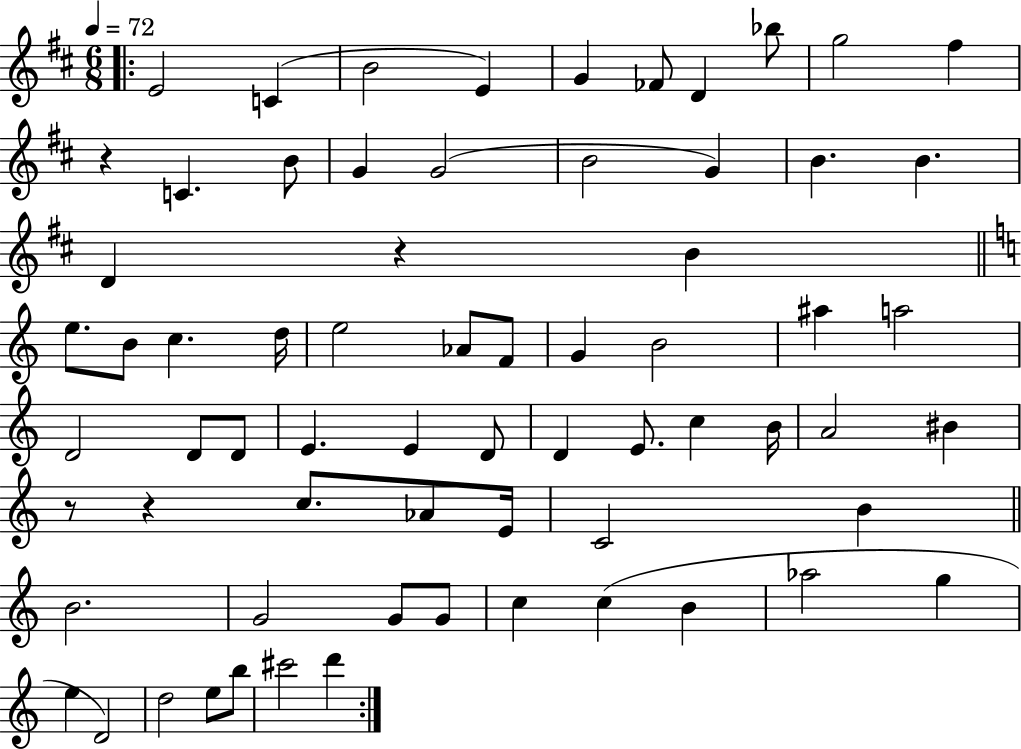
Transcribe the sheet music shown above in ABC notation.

X:1
T:
M:6/8
L:1/8
Q:1/4=72
K:D
|: E4 (=C2 | B4 E2) | G2 _F D2 _b | g4 f2 |
z2 =C3 B | G2 (G4 | B4 G2) | B3 B3 |
D2 z2 B2 ||
K:C
e3/2 B c3 d/2 | e4 _A F | G2 B4 | ^a2 =a4 |
D4 D D | E3 E2 D | D2 E3/2 c2 B/2 | A4 ^B2 |
z z2 c3/2 _A E/2 | C4 B2 ||
K:C
B6 | G4 G G | c2 (c2 B2 | _a4 g2 |
e2 D4) | d4 e b | ^c'4 d'2 :|